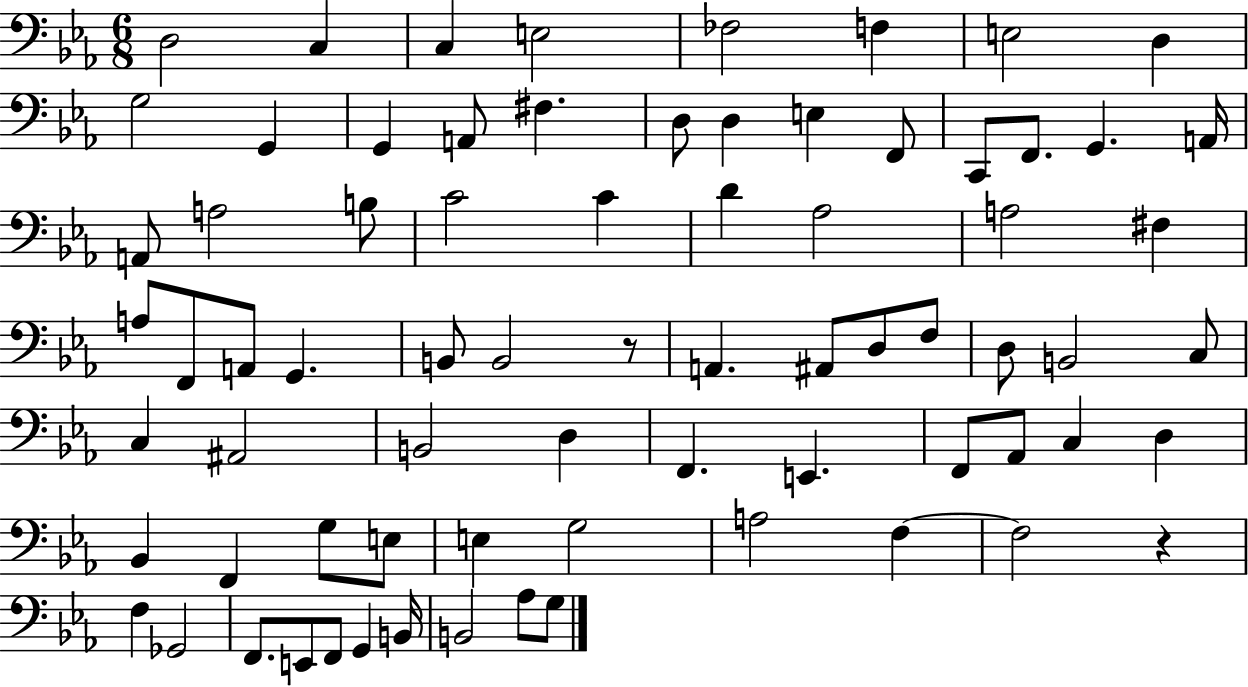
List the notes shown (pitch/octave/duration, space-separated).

D3/h C3/q C3/q E3/h Fb3/h F3/q E3/h D3/q G3/h G2/q G2/q A2/e F#3/q. D3/e D3/q E3/q F2/e C2/e F2/e. G2/q. A2/s A2/e A3/h B3/e C4/h C4/q D4/q Ab3/h A3/h F#3/q A3/e F2/e A2/e G2/q. B2/e B2/h R/e A2/q. A#2/e D3/e F3/e D3/e B2/h C3/e C3/q A#2/h B2/h D3/q F2/q. E2/q. F2/e Ab2/e C3/q D3/q Bb2/q F2/q G3/e E3/e E3/q G3/h A3/h F3/q F3/h R/q F3/q Gb2/h F2/e. E2/e F2/e G2/q B2/s B2/h Ab3/e G3/e